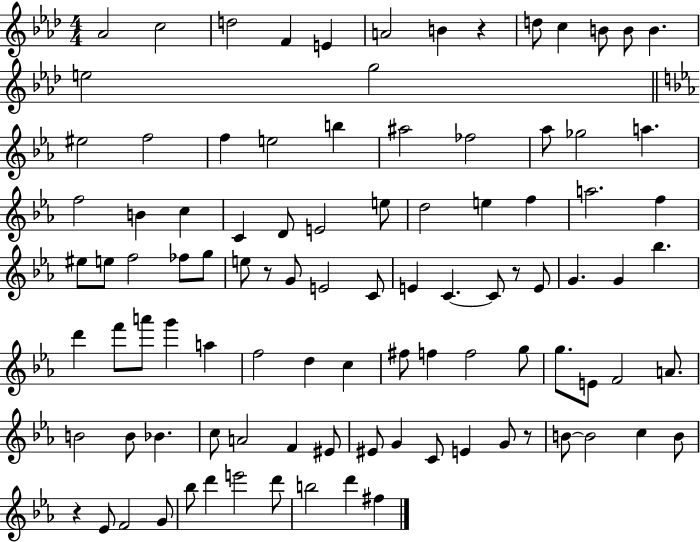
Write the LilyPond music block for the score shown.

{
  \clef treble
  \numericTimeSignature
  \time 4/4
  \key aes \major
  aes'2 c''2 | d''2 f'4 e'4 | a'2 b'4 r4 | d''8 c''4 b'8 b'8 b'4. | \break e''2 g''2 | \bar "||" \break \key c \minor eis''2 f''2 | f''4 e''2 b''4 | ais''2 fes''2 | aes''8 ges''2 a''4. | \break f''2 b'4 c''4 | c'4 d'8 e'2 e''8 | d''2 e''4 f''4 | a''2. f''4 | \break eis''8 e''8 f''2 fes''8 g''8 | e''8 r8 g'8 e'2 c'8 | e'4 c'4.~ c'8 r8 e'8 | g'4. g'4 bes''4. | \break d'''4 f'''8 a'''8 g'''4 a''4 | f''2 d''4 c''4 | fis''8 f''4 f''2 g''8 | g''8. e'8 f'2 a'8. | \break b'2 b'8 bes'4. | c''8 a'2 f'4 eis'8 | eis'8 g'4 c'8 e'4 g'8 r8 | b'8~ b'2 c''4 b'8 | \break r4 ees'8 f'2 g'8 | bes''8 d'''4 e'''2 d'''8 | b''2 d'''4 fis''4 | \bar "|."
}